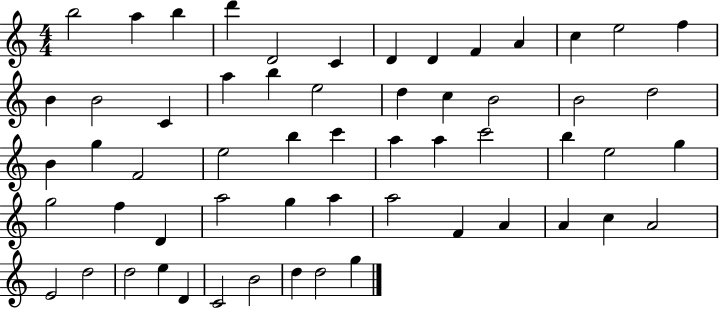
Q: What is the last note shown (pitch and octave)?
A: G5